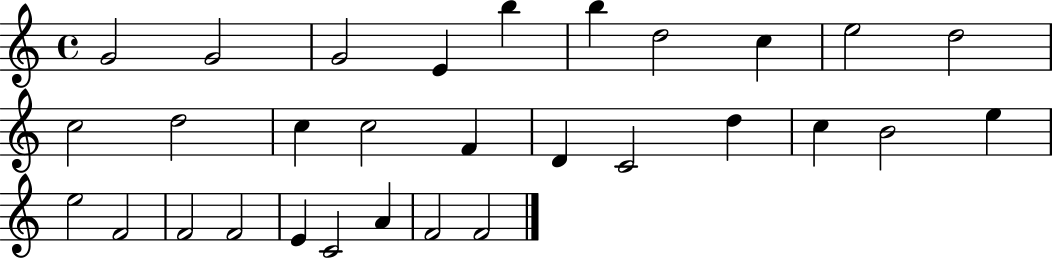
{
  \clef treble
  \time 4/4
  \defaultTimeSignature
  \key c \major
  g'2 g'2 | g'2 e'4 b''4 | b''4 d''2 c''4 | e''2 d''2 | \break c''2 d''2 | c''4 c''2 f'4 | d'4 c'2 d''4 | c''4 b'2 e''4 | \break e''2 f'2 | f'2 f'2 | e'4 c'2 a'4 | f'2 f'2 | \break \bar "|."
}